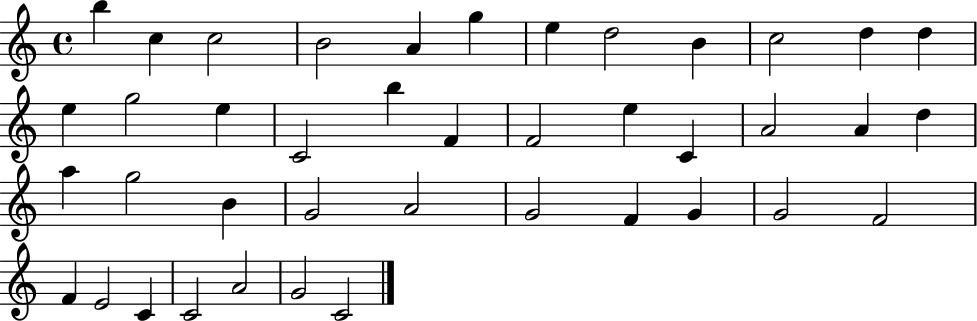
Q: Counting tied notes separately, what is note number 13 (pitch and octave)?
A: E5